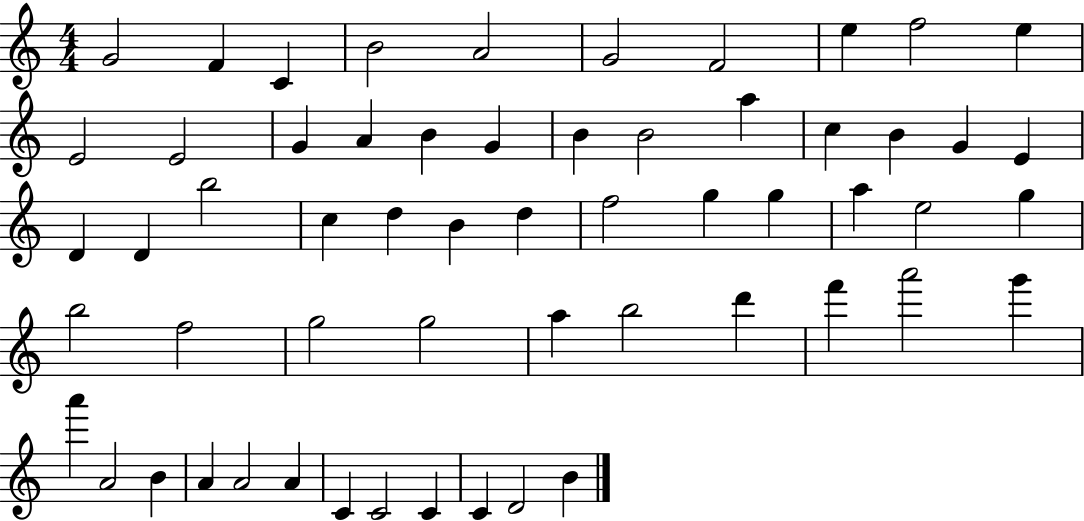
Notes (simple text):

G4/h F4/q C4/q B4/h A4/h G4/h F4/h E5/q F5/h E5/q E4/h E4/h G4/q A4/q B4/q G4/q B4/q B4/h A5/q C5/q B4/q G4/q E4/q D4/q D4/q B5/h C5/q D5/q B4/q D5/q F5/h G5/q G5/q A5/q E5/h G5/q B5/h F5/h G5/h G5/h A5/q B5/h D6/q F6/q A6/h G6/q A6/q A4/h B4/q A4/q A4/h A4/q C4/q C4/h C4/q C4/q D4/h B4/q